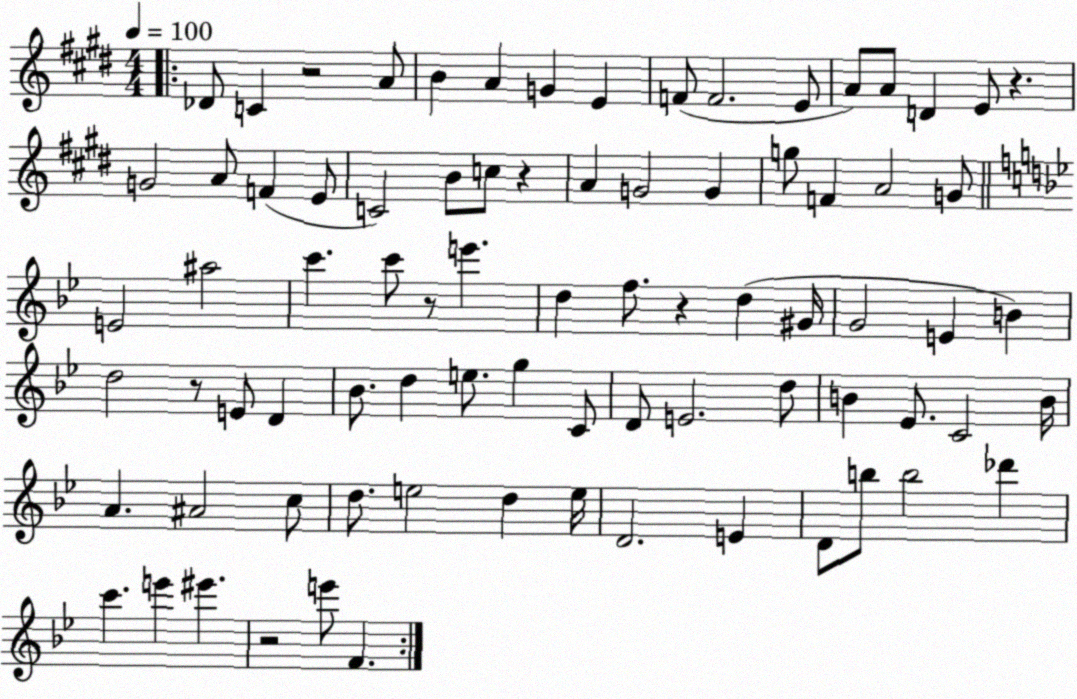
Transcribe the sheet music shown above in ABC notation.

X:1
T:
M:4/4
L:1/8
Q:1/4=100
K:E
|: _D =C2 z4 A | B2 A2 =G2 E2 | (=F =F6 E | A) A =D2 E z3 |
=G4 A (=F2 E | =C4) B =c z2 | A2 =G4 =G2 | =g =F2 A4 =G ||
K:Bb
=E4 ^a4 | c'3 c' z =e'3 | d2 f3/2 z2 (d2 ^G/2 | G4 =E2 =B2) |
d4 z =E D2 | B3/2 d2 =e3/2 g2 C | D =E6 d | =B2 E3/2 C4 =B/2 |
A3 ^A4 c | d3/2 =e4 d2 =e/2 | D6 =E2 | D =b =b4 _d'2 |
c'3 =e'2 ^e'3 | z4 =e' F3 :|